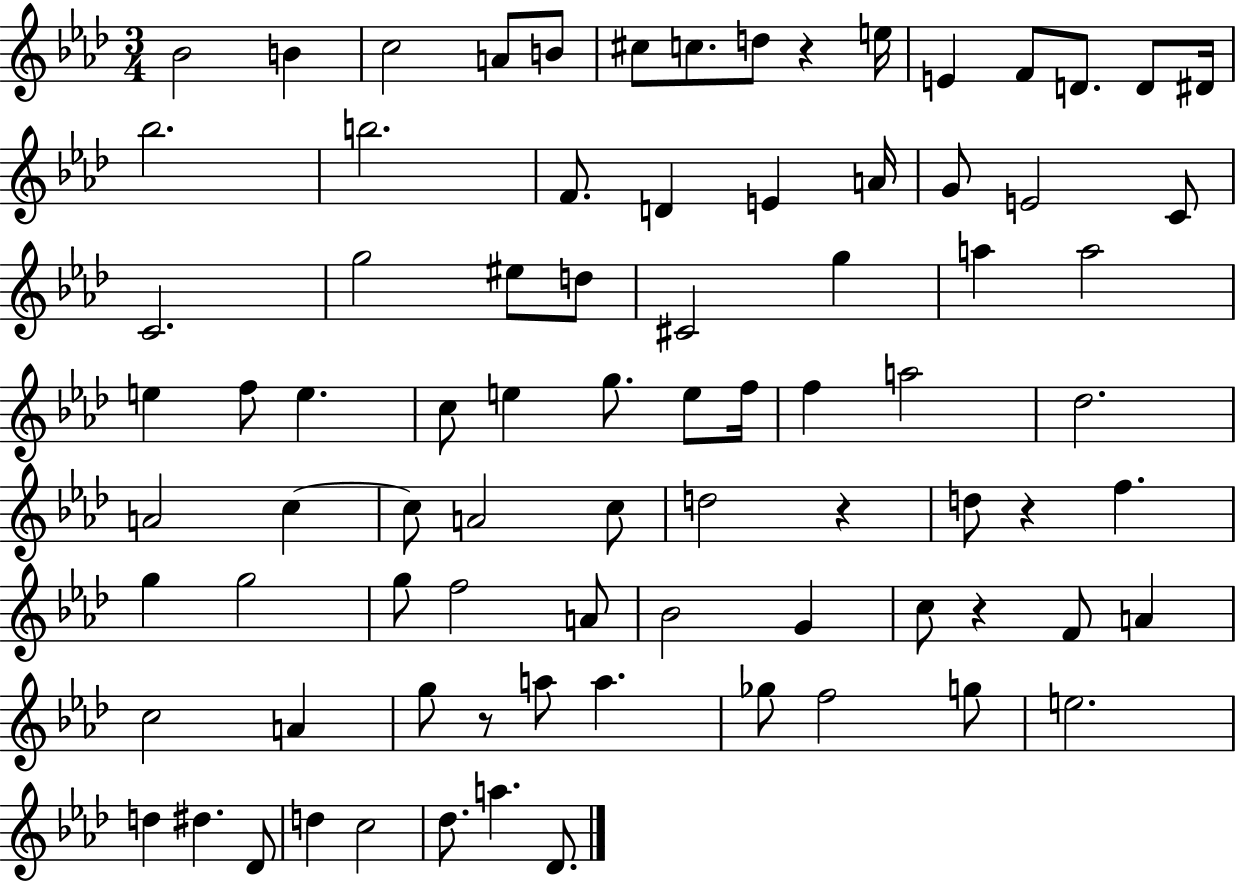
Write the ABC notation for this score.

X:1
T:
M:3/4
L:1/8
K:Ab
B4 =B2 | c4 =A =B | ^c =c3/2 =d z2 =e/2 | =E2 F =D3/2 =D ^D/2 |
b6 | =b6 | F3/2 =D2 =E2 =A/2 | G =E4 C |
C6 | g4 ^e =d | ^C4 g2 | =a2 =a4 |
=e2 f =e3 | c =e2 g3/2 =e f/2 | f2 =a4 | d6 |
=A4 c2- | c =A4 c | =d4 z2 | =d z2 f3 |
g2 g4 | g f4 =A | B4 G2 | c z2 F =A2 |
c4 =A2 | g z =a =a3 | _g f4 =g | =e6 |
=d2 ^d3 _D | =d2 c4 | d3/2 =a3 D3/2 |]